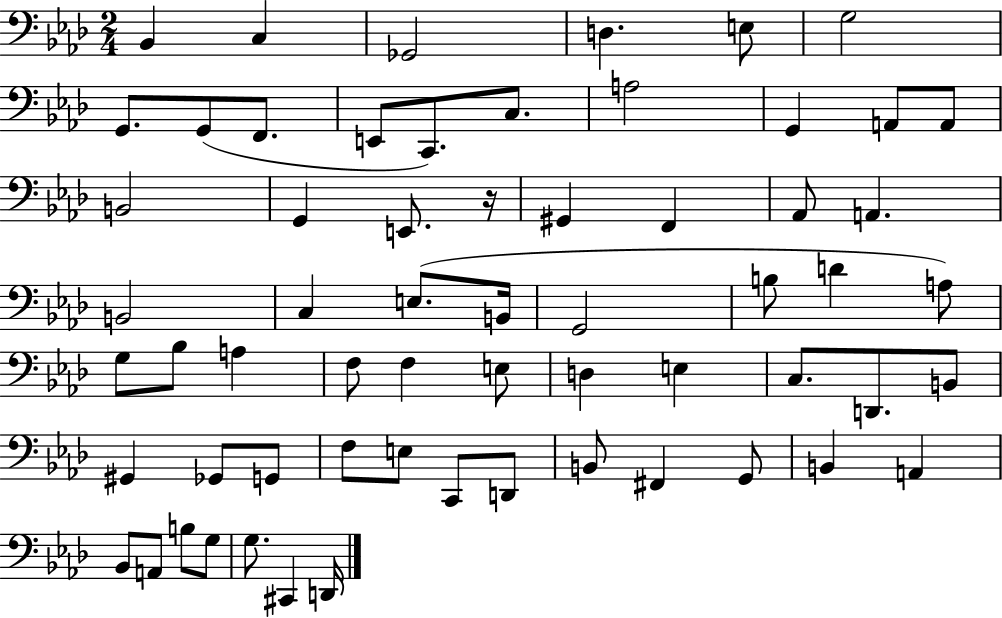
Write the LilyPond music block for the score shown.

{
  \clef bass
  \numericTimeSignature
  \time 2/4
  \key aes \major
  bes,4 c4 | ges,2 | d4. e8 | g2 | \break g,8. g,8( f,8. | e,8 c,8.) c8. | a2 | g,4 a,8 a,8 | \break b,2 | g,4 e,8. r16 | gis,4 f,4 | aes,8 a,4. | \break b,2 | c4 e8.( b,16 | g,2 | b8 d'4 a8) | \break g8 bes8 a4 | f8 f4 e8 | d4 e4 | c8. d,8. b,8 | \break gis,4 ges,8 g,8 | f8 e8 c,8 d,8 | b,8 fis,4 g,8 | b,4 a,4 | \break bes,8 a,8 b8 g8 | g8. cis,4 d,16 | \bar "|."
}